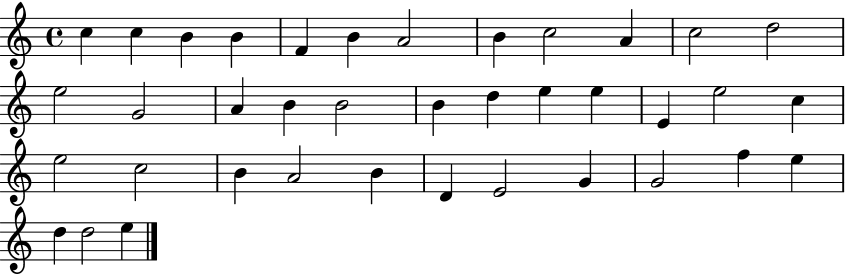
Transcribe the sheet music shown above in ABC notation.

X:1
T:
M:C
L:1/8
K:C
c2 c2 B2 B2 | F2 B2 A4 | B2 c4 A2 | c4 d4 |
e4 G4 | A2 B2 B4 | B2 d2 e2 e2 | E2 e4 c2 |
e4 c4 | B2 A4 B2 | D2 E4 G2 | G4 f2 e2 |
d2 d4 e2 |]